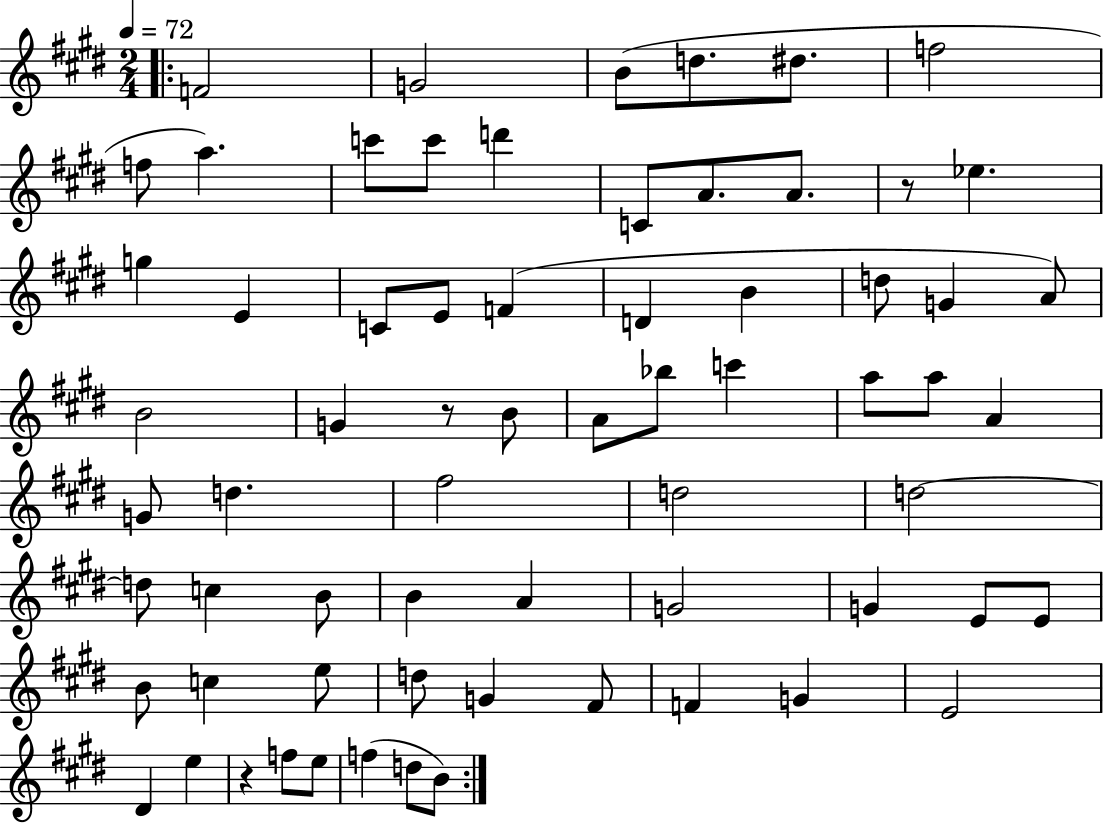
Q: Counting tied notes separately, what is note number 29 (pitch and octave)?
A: A4